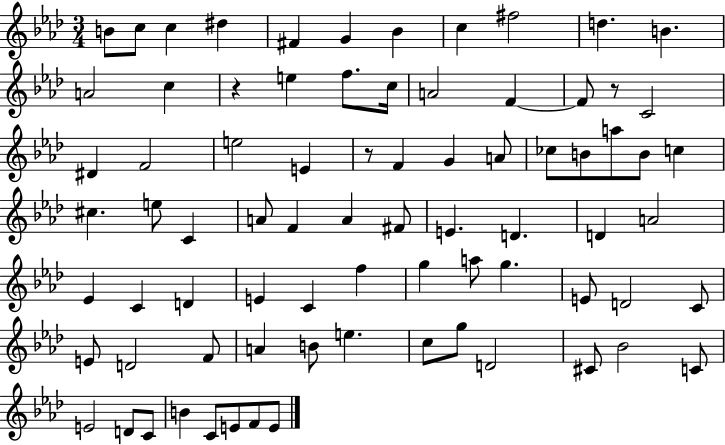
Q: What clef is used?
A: treble